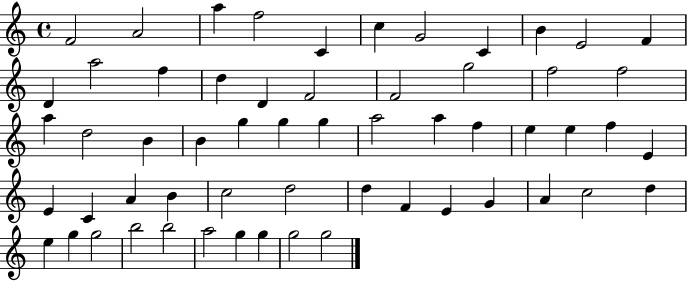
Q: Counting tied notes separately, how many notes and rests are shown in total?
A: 58